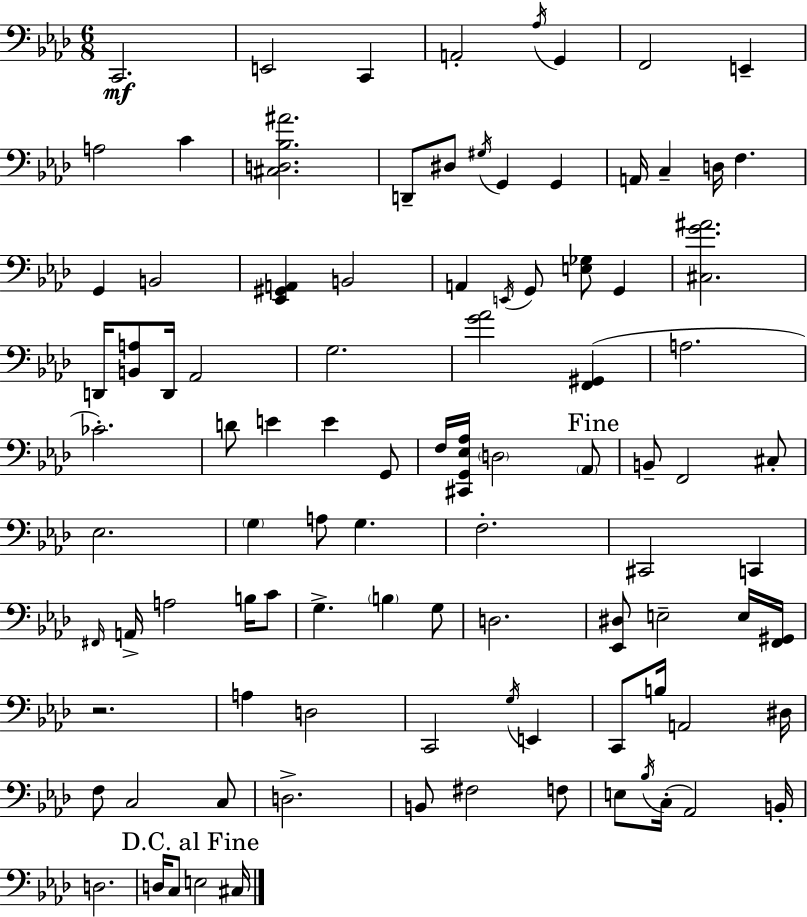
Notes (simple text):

C2/h. E2/h C2/q A2/h {Ab3/s} G2/q F2/h E2/q A3/h C4/q [C#3,D3,Bb3,A#4]/h. D2/e D#3/e {G#3/s} G2/q G2/q A2/s C3/q D3/s F3/q. G2/q B2/h [Eb2,G#2,A2]/q B2/h A2/q {E2/s} G2/e [E3,Gb3]/e G2/q [C#3,G4,A#4]/h. D2/s [B2,A3]/e D2/s Ab2/h G3/h. [G4,Ab4]/h [F2,G#2]/q A3/h. Cb4/h. D4/e E4/q E4/q G2/e F3/s [C#2,G2,Eb3,Ab3]/s D3/h Ab2/e B2/e F2/h C#3/e Eb3/h. G3/q A3/e G3/q. F3/h. C#2/h C2/q {F#2/s} A2/s A3/h B3/s C4/e G3/q. B3/q G3/e D3/h. [Eb2,D#3]/e E3/h E3/s [F2,G#2]/s R/h. A3/q D3/h C2/h {G3/s} E2/q C2/e B3/s A2/h D#3/s F3/e C3/h C3/e D3/h. B2/e F#3/h F3/e E3/e {Bb3/s} C3/s Ab2/h B2/s D3/h. D3/s C3/e E3/h C#3/s